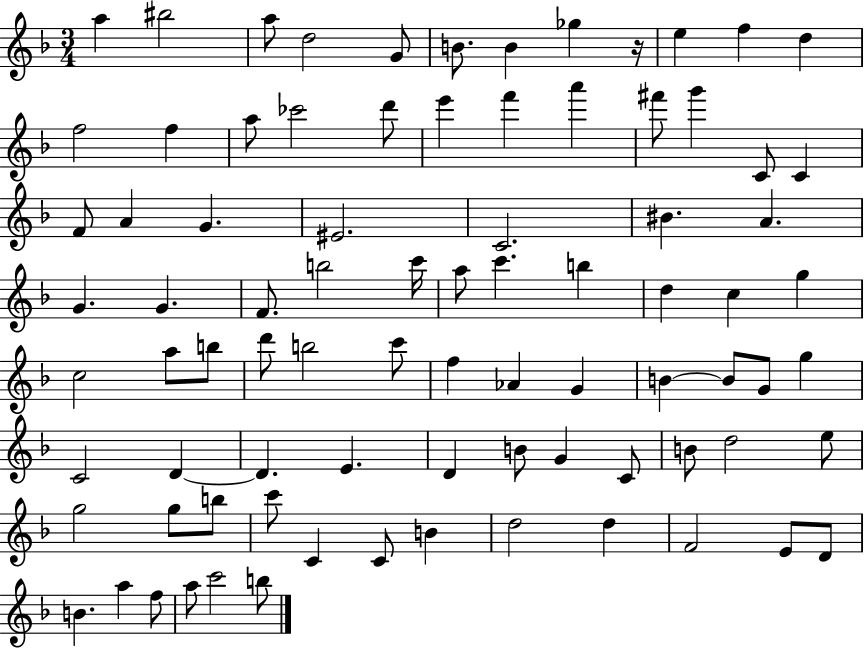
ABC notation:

X:1
T:
M:3/4
L:1/8
K:F
a2 ^b4 | a d4 G | =B3/2 =B2 _g2 z/2 | e2 f2 d2 |
f4 f2 | a _c'4 d' | e'2 f'2 a'2 | ^f' g'2 C C2 |
F A2 G3 | ^E6 | C6 | ^B3 A3 |
G3 G3 | F3/2 =b4 c'/2 | a c'3 =b2 | d2 c2 g2 |
c4 a =b | d' =b4 c' | f2 _A2 G2 | =B2- =B G g2 |
C4 D2- | D3 E3 | D2 =B G2 C | =B d4 e |
g4 g =b | c' C2 C =B2 | d4 d2 | F4 E D |
=B3 a2 f | a c'4 =b |]